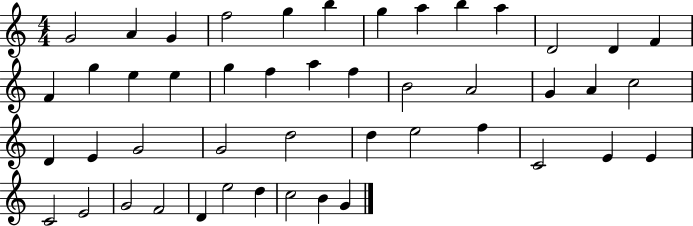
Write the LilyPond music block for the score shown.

{
  \clef treble
  \numericTimeSignature
  \time 4/4
  \key c \major
  g'2 a'4 g'4 | f''2 g''4 b''4 | g''4 a''4 b''4 a''4 | d'2 d'4 f'4 | \break f'4 g''4 e''4 e''4 | g''4 f''4 a''4 f''4 | b'2 a'2 | g'4 a'4 c''2 | \break d'4 e'4 g'2 | g'2 d''2 | d''4 e''2 f''4 | c'2 e'4 e'4 | \break c'2 e'2 | g'2 f'2 | d'4 e''2 d''4 | c''2 b'4 g'4 | \break \bar "|."
}